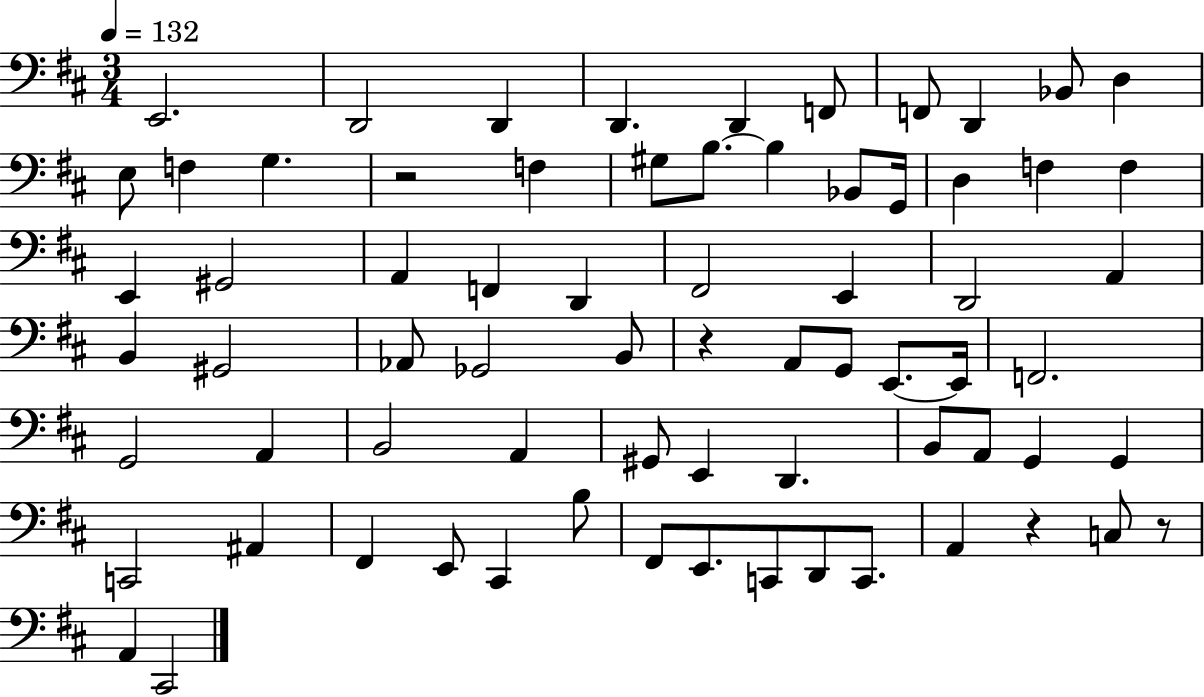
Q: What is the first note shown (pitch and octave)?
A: E2